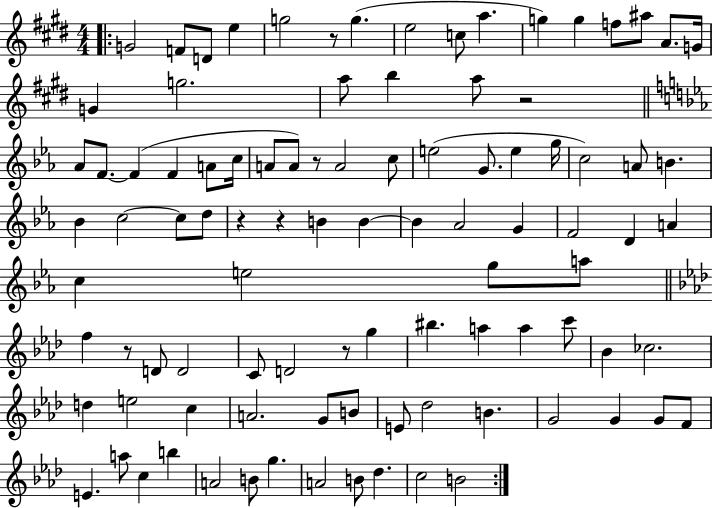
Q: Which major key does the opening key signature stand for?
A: E major